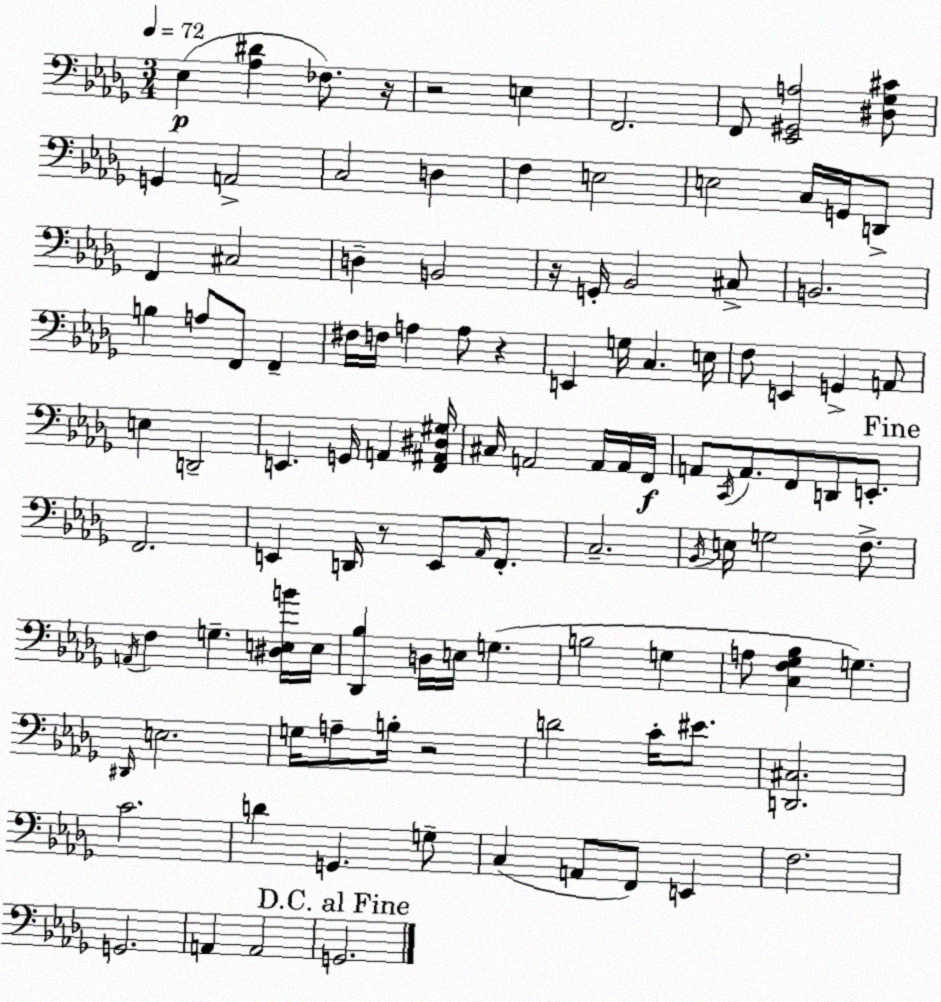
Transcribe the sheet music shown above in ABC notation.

X:1
T:
M:3/4
L:1/8
Q:1/4=72
K:Bbm clef=bass
(!p!E,2 [A,^D]2 _F,3/2) z/2 | z4 =E,2 | F,,6 | F,, [E,,^G,,=A,]4 [^D,_G,^C] |
=G,,2 !accent!=A,,4 | C,4 =D,2 | F,2 =E,4 | =E,4 C,/2 =G,,/2 !accent!=D,, |
F,,2 ^C,4 | !tenuto!=D,2 =B,,4 | z/2 .=G,,/2 B,,4 !accent!^C, | =B,,6 |
=B,2 =A, F,, !tenuto!F,,2 | ^F,/2 =F,/2 =A,2 =A, z2 | =E,,2 =G,/2 C,3 =E,/2 | F, =E,,2 !accent!=G,,2 =A,, |
=E,2 !tenuto!=D,,4 | =E,,3 =G,,/2 =A,,2 [F,,^A,,^D,^G,]/2 | ^C,/2 =A,,4 =A,,/2 =A,,/2 !f!F,,/2 | =A,, {/C,,/2} =A,,3/2 F,, =D,, .=E,,3/2 "^Fine"|
F,,6 | =E,,2 =D,,/2 z =E,, {A,,/2} .F,,3/2 | !tenuto!C,6 | {/B,,/2} =E,/2 =G,4 !accent!F,3/2 |
{/=A,,/2} F,2 !tenuto!=G,3 [^D,=E,=B]/2 =E,/2 | [D,,B,]2 =D,/2 =E,/2 (=G,3 | =B,4 =G,2 | =A, [C,F,G,B,]2 =G,3) |
{^D,,/2} =E,6 | =G,/2 !tenuto!=A, .=B,/2 z4 | =D4 .C/2 ^E3/2 | [=D,,^C,]6 |
C6 | =D2 =G,,3 !tenuto!=G, | (C,2 =A,, F,,) =E,,2 | F,6 |
=G,,6 | =A,,2 =A,,4 | =G,,6 "^D.C. al Fine"|]